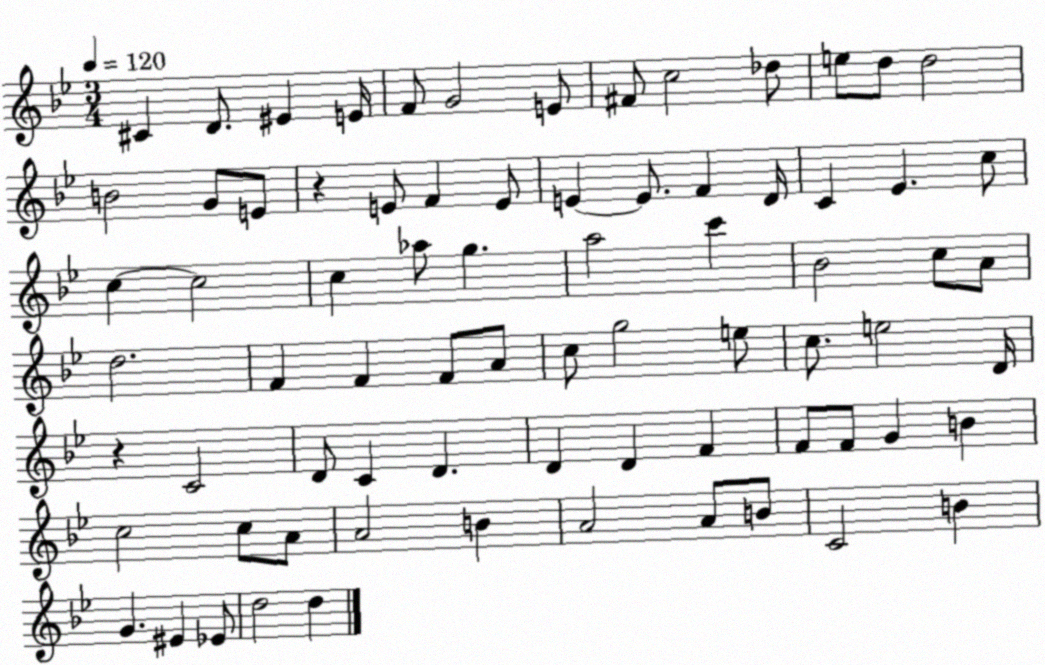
X:1
T:
M:3/4
L:1/8
Q:1/4=120
K:Bb
^C2 D3/2 ^E2 =E/2 | F G4 =E | ^F c4 _d | =e d d4 |
=B4 G =E | z2 =E F2 =E | =E2- =E3/2 F2 D/2 | C2 E3 c |
c2- c4 | c2 _a g3 | a4 c'2 | B4 c A |
d6 | F2 F2 F A | c g4 =e | c3/2 =e4 D/2 |
z2 C4 | D C2 D3 | D2 D2 F2 | F F G2 =B2 |
c4 c A | A4 =B2 | A4 A =B | C4 =B2 |
G3 ^E2 _E | d4 d2 |]